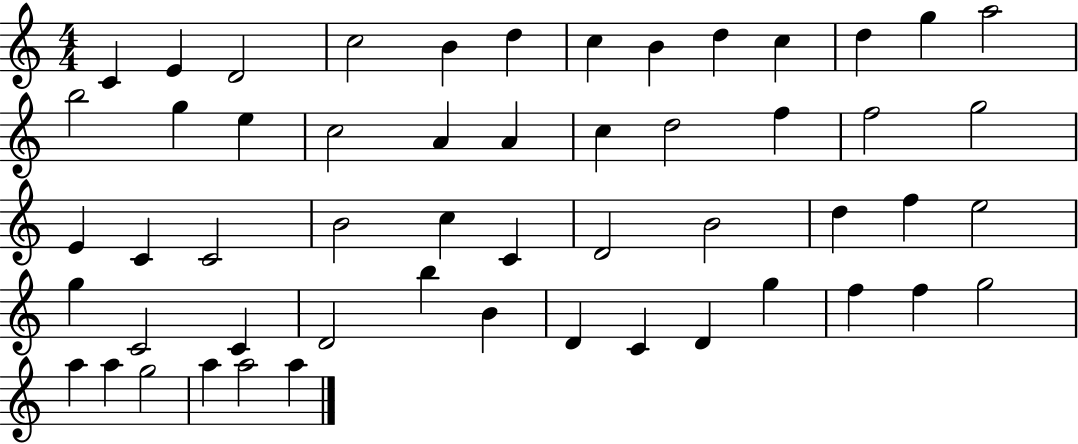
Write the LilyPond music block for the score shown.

{
  \clef treble
  \numericTimeSignature
  \time 4/4
  \key c \major
  c'4 e'4 d'2 | c''2 b'4 d''4 | c''4 b'4 d''4 c''4 | d''4 g''4 a''2 | \break b''2 g''4 e''4 | c''2 a'4 a'4 | c''4 d''2 f''4 | f''2 g''2 | \break e'4 c'4 c'2 | b'2 c''4 c'4 | d'2 b'2 | d''4 f''4 e''2 | \break g''4 c'2 c'4 | d'2 b''4 b'4 | d'4 c'4 d'4 g''4 | f''4 f''4 g''2 | \break a''4 a''4 g''2 | a''4 a''2 a''4 | \bar "|."
}